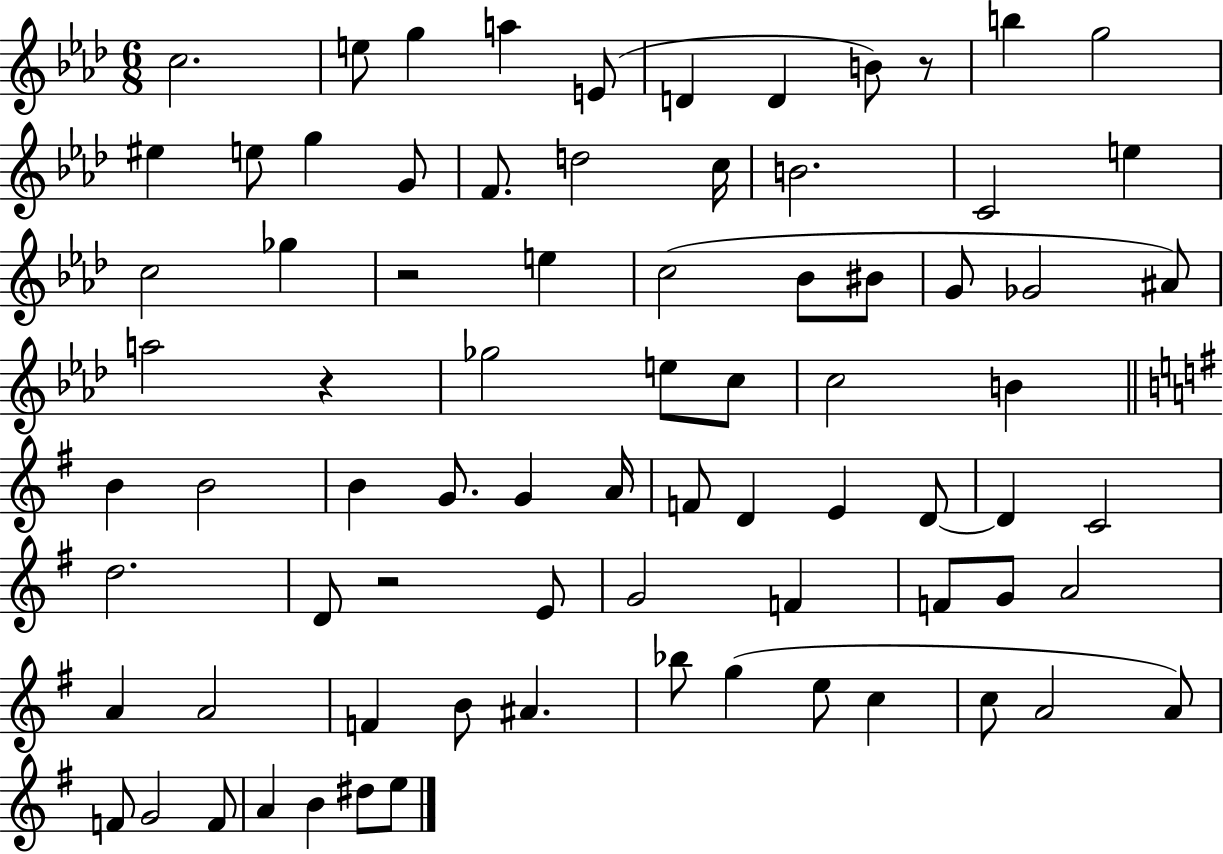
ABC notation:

X:1
T:
M:6/8
L:1/8
K:Ab
c6 | =e g2 =a2 (=E | =D2 =D2 =B) z | =b2 g4 |
^e2 =e g2 G | F3/2 =d4 c/2 | =B6 | C4 =e2 |
c4 _g2 | z4 =e2 | (c4 B ^B | G _G4 ^A) |
=a4 z2 | _g4 =e c | c4 =B2 ||
K:G
B2 B4 | B2 G3/2 G2 A/2 | =F D2 E2 D- | D2 C4 |
d6 | D z4 E | G4 =F2 | =F G A4 |
A2 A4 | =F2 B ^A3 | _b (g2 e c2 | c A4 A) |
=F G4 =F | A2 B2 ^d e |]